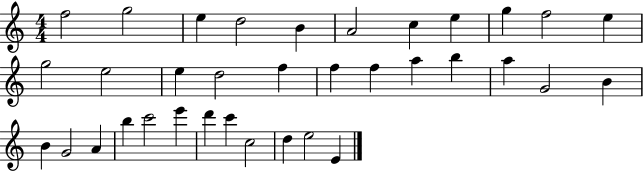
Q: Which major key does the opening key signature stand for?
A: C major